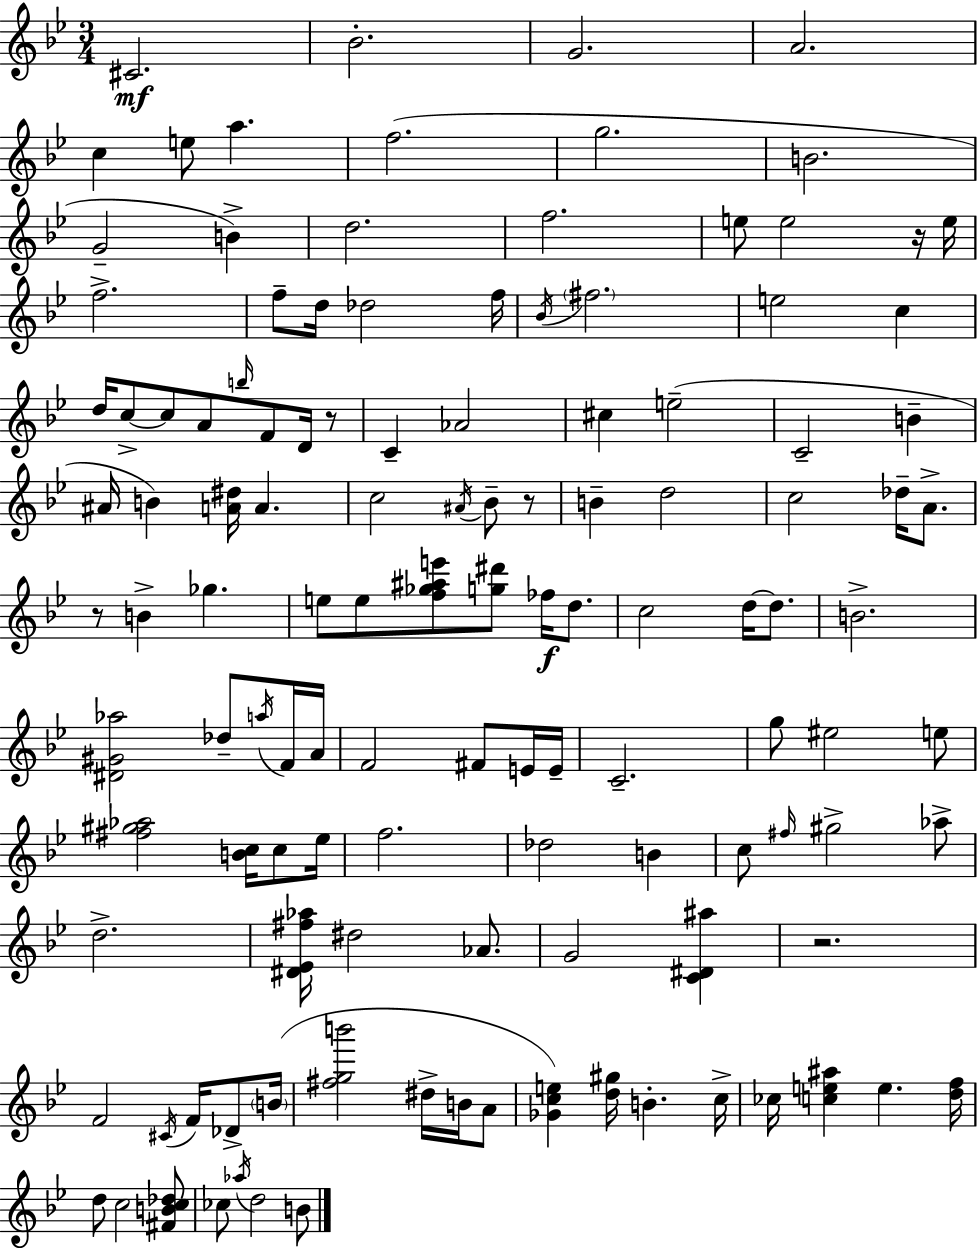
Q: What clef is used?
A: treble